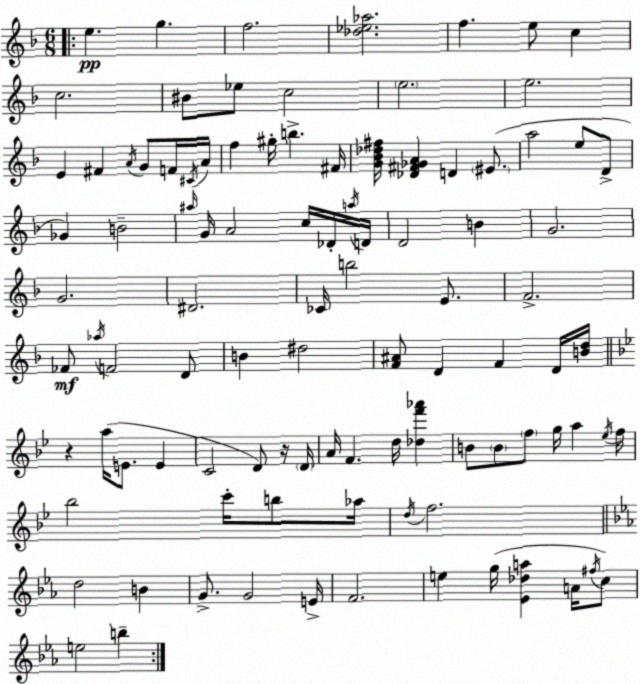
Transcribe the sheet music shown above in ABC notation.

X:1
T:
M:6/8
L:1/8
K:F
|: !pp!e3 g3 | f6 | [_d_e_a]6 | f3 e c2 |
c6 | ^B _e c4 | e6 | e6 |
E2 ^F2 {/A/2} G =F/2 {/^C/2} A/2 | f2 .^g/2 !accent!=b3 ^F/2 | [GB_d^f]/2 [_D^F_GA]2 =D2 (^E3/2 | a4 e !accent!D |
_G2) !tenuto!=B4 | {^a/2} G/2 =A4 c/2 ._D/2 {/=a/2} =D/2 | D4 =B2 | G6 |
G6 | ^D6 | _C/2 =b4 E3/2 | !accent!F6 |
!mf!_F {/_a/2} =F4 D | =B2 ^d4 | [F^A] D2 F2 D/2 [=Bd]/2 ||
K:Bb
z2 (a/2 =E3/2 =E2 | C4 D) z/2 D/2 | A/2 F3 d/2 [_df'_a']2 | =B =B f g/2 a2 {/e/2} f/2 |
b4 .c'/2 =b _a/2 | {/d/2} f6 ||
K:Eb
d4 =B2 | !accent!G3/2 G4 !accent!=E/2 | F6 | =e2 (g/2 [_E_d=a]2 =A/2 {/^f/2} c) |
=e4 !tenuto!=b2 :|